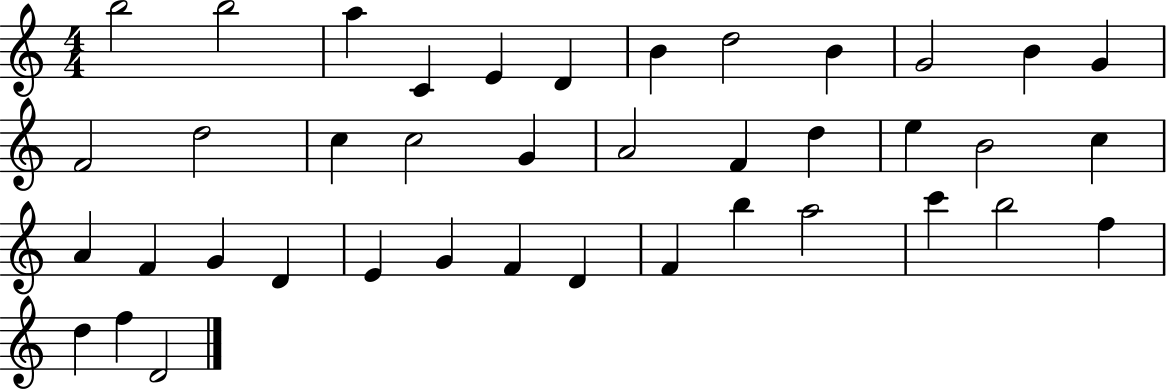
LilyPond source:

{
  \clef treble
  \numericTimeSignature
  \time 4/4
  \key c \major
  b''2 b''2 | a''4 c'4 e'4 d'4 | b'4 d''2 b'4 | g'2 b'4 g'4 | \break f'2 d''2 | c''4 c''2 g'4 | a'2 f'4 d''4 | e''4 b'2 c''4 | \break a'4 f'4 g'4 d'4 | e'4 g'4 f'4 d'4 | f'4 b''4 a''2 | c'''4 b''2 f''4 | \break d''4 f''4 d'2 | \bar "|."
}